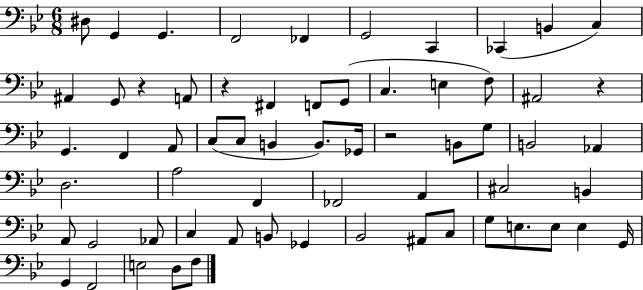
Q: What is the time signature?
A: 6/8